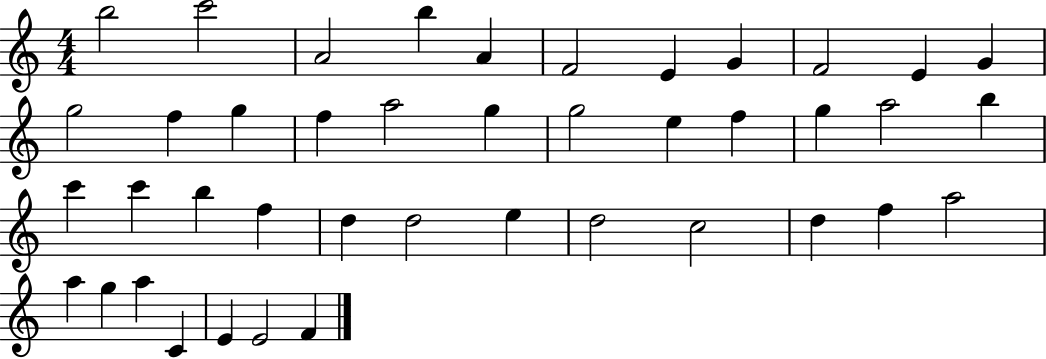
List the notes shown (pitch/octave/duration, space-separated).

B5/h C6/h A4/h B5/q A4/q F4/h E4/q G4/q F4/h E4/q G4/q G5/h F5/q G5/q F5/q A5/h G5/q G5/h E5/q F5/q G5/q A5/h B5/q C6/q C6/q B5/q F5/q D5/q D5/h E5/q D5/h C5/h D5/q F5/q A5/h A5/q G5/q A5/q C4/q E4/q E4/h F4/q